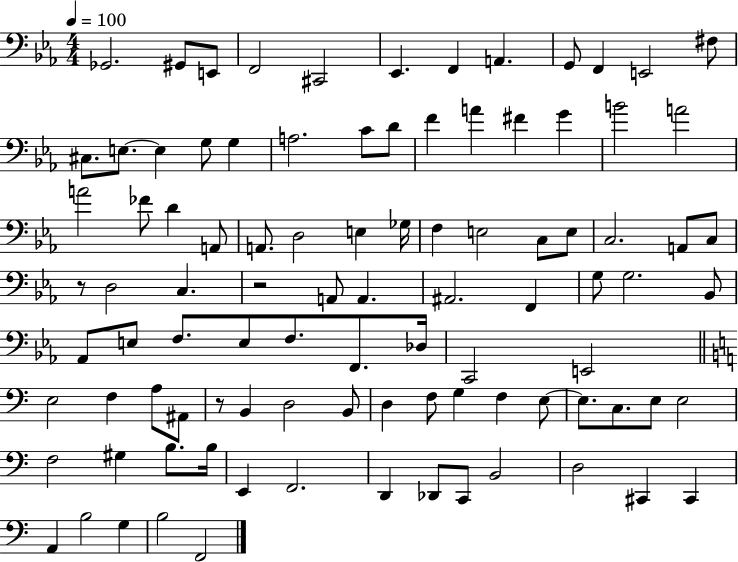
{
  \clef bass
  \numericTimeSignature
  \time 4/4
  \key ees \major
  \tempo 4 = 100
  ges,2. gis,8 e,8 | f,2 cis,2 | ees,4. f,4 a,4. | g,8 f,4 e,2 fis8 | \break cis8. e8.~ e4 g8 g4 | a2. c'8 d'8 | f'4 a'4 fis'4 g'4 | b'2 a'2 | \break a'2 fes'8 d'4 a,8 | a,8. d2 e4 ges16 | f4 e2 c8 e8 | c2. a,8 c8 | \break r8 d2 c4. | r2 a,8 a,4. | ais,2. f,4 | g8 g2. bes,8 | \break aes,8 e8 f8. e8 f8. f,8. des16 | c,2 e,2 | \bar "||" \break \key c \major e2 f4 a8 ais,8 | r8 b,4 d2 b,8 | d4 f8 g4 f4 e8~ | e8. c8. e8 e2 | \break f2 gis4 b8. b16 | e,4 f,2. | d,4 des,8 c,8 b,2 | d2 cis,4 cis,4 | \break a,4 b2 g4 | b2 f,2 | \bar "|."
}